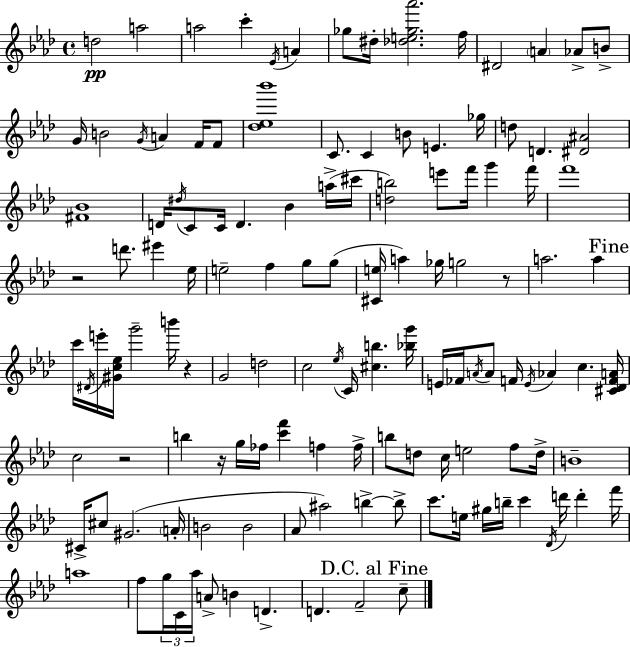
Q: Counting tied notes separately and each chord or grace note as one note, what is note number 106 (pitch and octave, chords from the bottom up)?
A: G#5